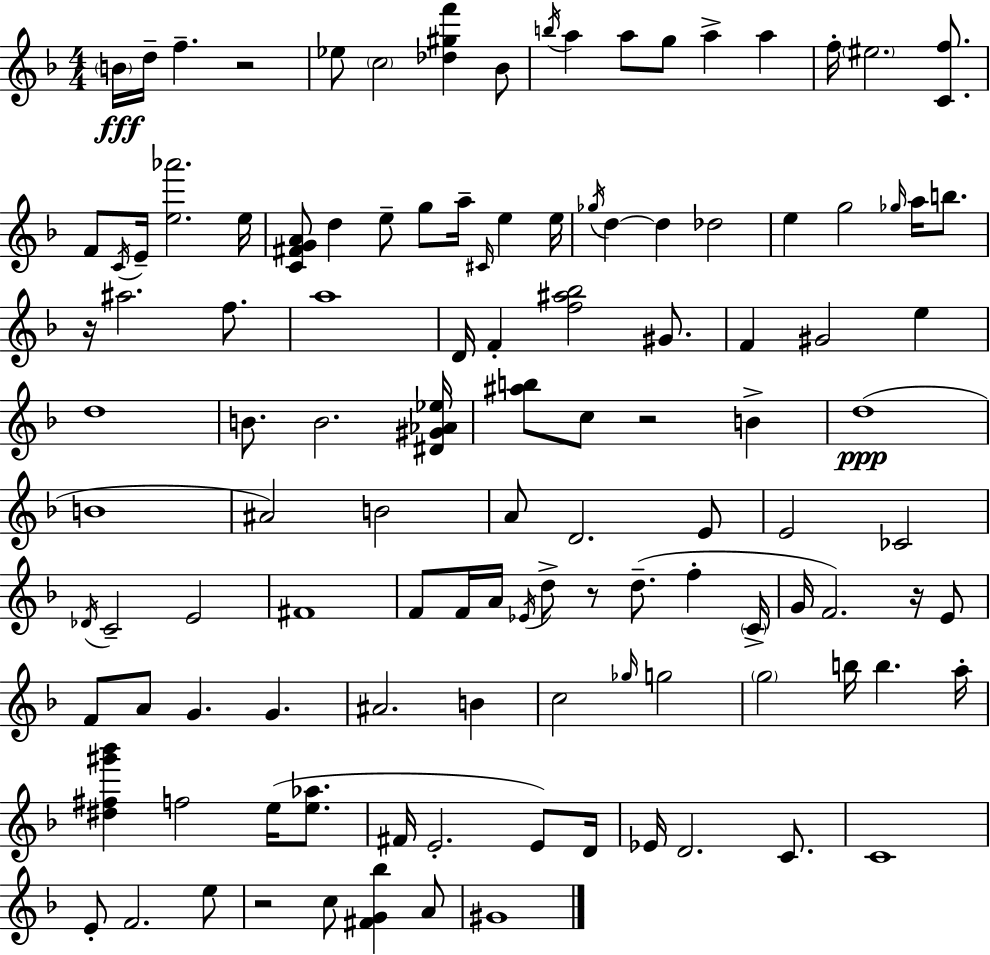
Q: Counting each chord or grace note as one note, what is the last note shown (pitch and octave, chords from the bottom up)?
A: G#4